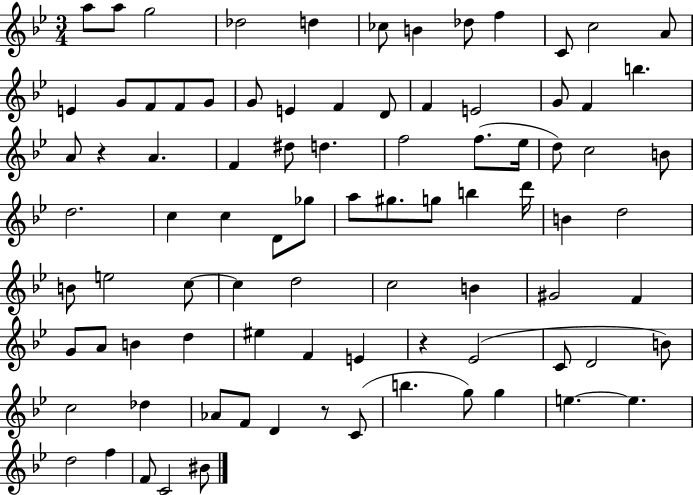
{
  \clef treble
  \numericTimeSignature
  \time 3/4
  \key bes \major
  a''8 a''8 g''2 | des''2 d''4 | ces''8 b'4 des''8 f''4 | c'8 c''2 a'8 | \break e'4 g'8 f'8 f'8 g'8 | g'8 e'4 f'4 d'8 | f'4 e'2 | g'8 f'4 b''4. | \break a'8 r4 a'4. | f'4 dis''8 d''4. | f''2 f''8.( ees''16 | d''8) c''2 b'8 | \break d''2. | c''4 c''4 d'8 ges''8 | a''8 gis''8. g''8 b''4 d'''16 | b'4 d''2 | \break b'8 e''2 c''8~ | c''4 d''2 | c''2 b'4 | gis'2 f'4 | \break g'8 a'8 b'4 d''4 | eis''4 f'4 e'4 | r4 ees'2( | c'8 d'2 b'8) | \break c''2 des''4 | aes'8 f'8 d'4 r8 c'8( | b''4. g''8) g''4 | e''4.~ e''4. | \break d''2 f''4 | f'8 c'2 bis'8 | \bar "|."
}